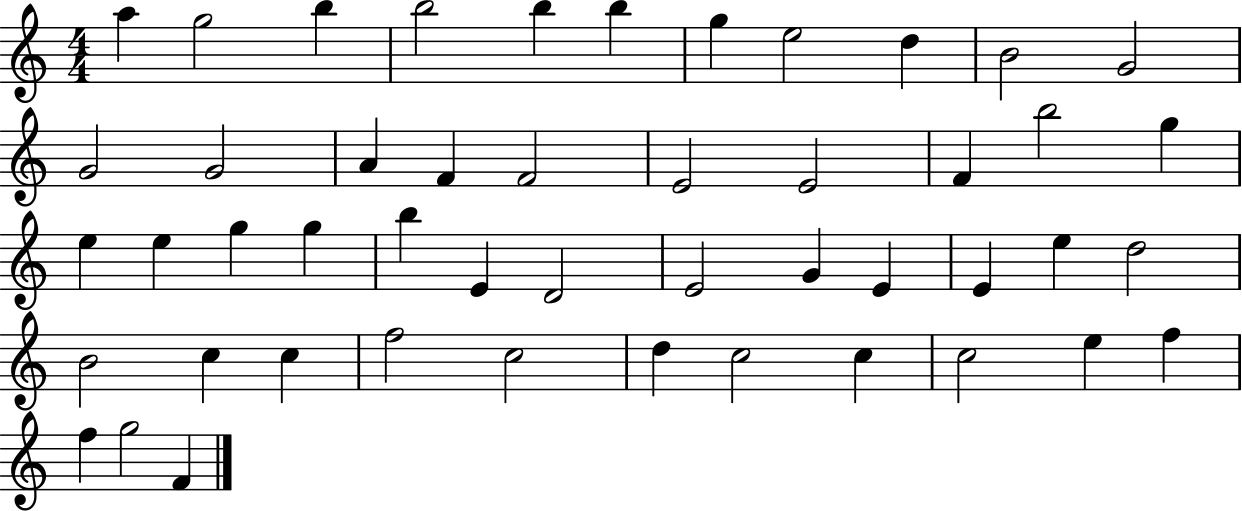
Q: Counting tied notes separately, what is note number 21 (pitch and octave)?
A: G5